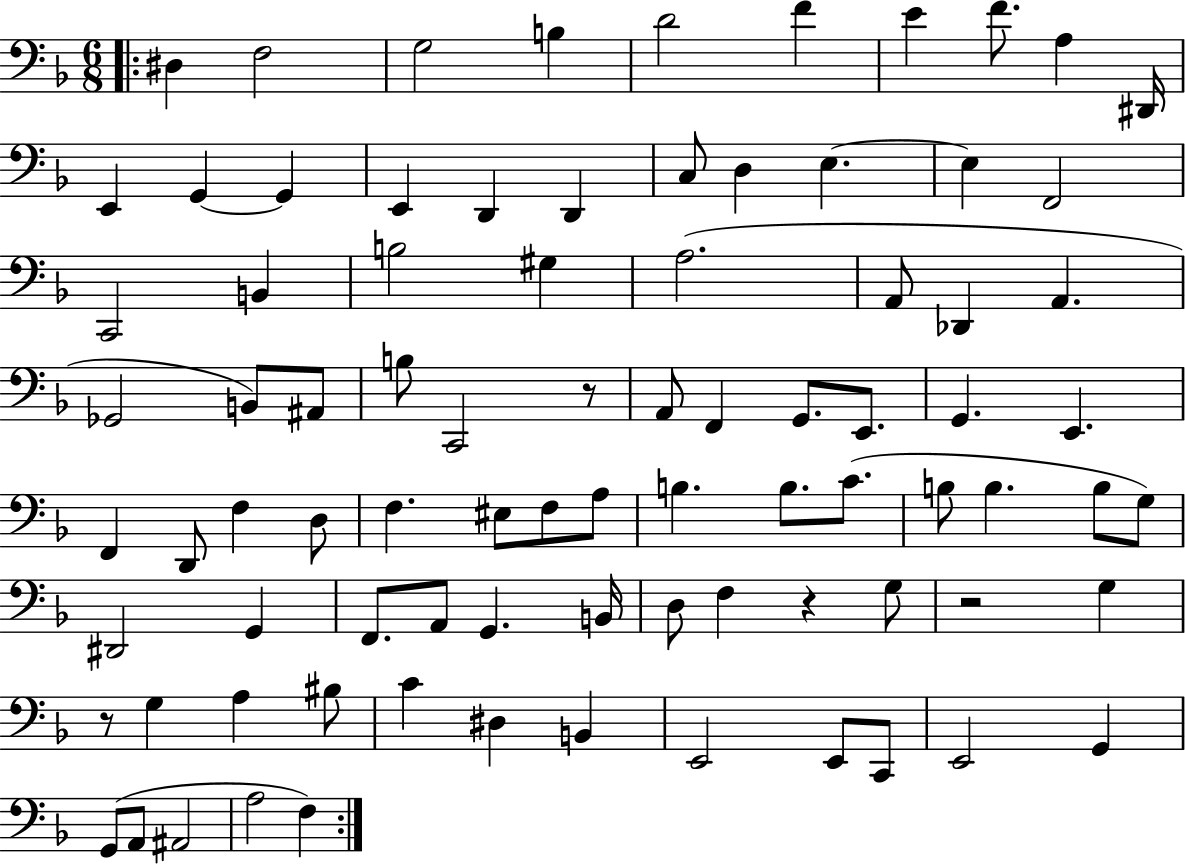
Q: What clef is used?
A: bass